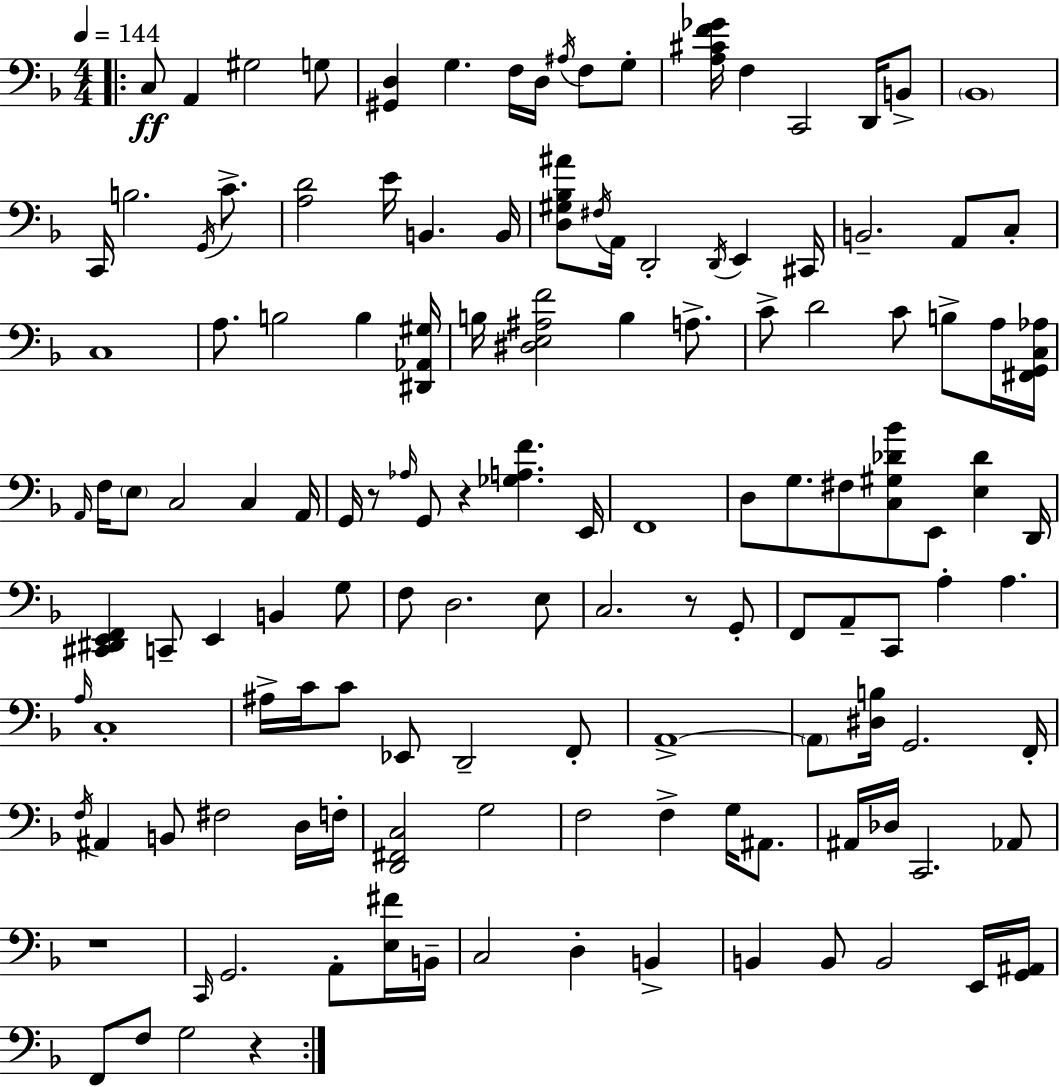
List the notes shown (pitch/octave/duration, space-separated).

C3/e A2/q G#3/h G3/e [G#2,D3]/q G3/q. F3/s D3/s {A#3/s} F3/e G3/e [A3,C#4,F4,Gb4]/s F3/q C2/h D2/s B2/e Bb2/w C2/s B3/h. {G2/s} C4/e. [A3,D4]/h E4/s B2/q. B2/s [D3,G#3,Bb3,A#4]/e {F#3/s} A2/s D2/h {D2/s} E2/q C#2/s B2/h. A2/e C3/e C3/w A3/e. B3/h B3/q [D#2,Ab2,G#3]/s B3/s [D#3,E3,A#3,F4]/h B3/q A3/e. C4/e D4/h C4/e B3/e A3/s [F#2,G2,C3,Ab3]/s {A2/s} F3/s E3/e C3/h C3/q A2/s G2/s R/e {Ab3/s} G2/e R/q [Gb3,A3,F4]/q. E2/s F2/w D3/e G3/e. F#3/e [C3,G#3,Db4,Bb4]/e E2/e [E3,Db4]/q D2/s [C#2,D#2,E2,F2]/q C2/e E2/q B2/q G3/e F3/e D3/h. E3/e C3/h. R/e G2/e F2/e A2/e C2/e A3/q A3/q. {A3/s} C3/w A#3/s C4/s C4/e Eb2/e D2/h F2/e A2/w A2/e [D#3,B3]/s G2/h. F2/s {F3/s} A#2/q B2/e F#3/h D3/s F3/s [D2,F#2,C3]/h G3/h F3/h F3/q G3/s A#2/e. A#2/s Db3/s C2/h. Ab2/e R/w {C2/s} G2/h. A2/e [E3,F#4]/s B2/s C3/h D3/q B2/q B2/q B2/e B2/h E2/s [G2,A#2]/s F2/e F3/e G3/h R/q